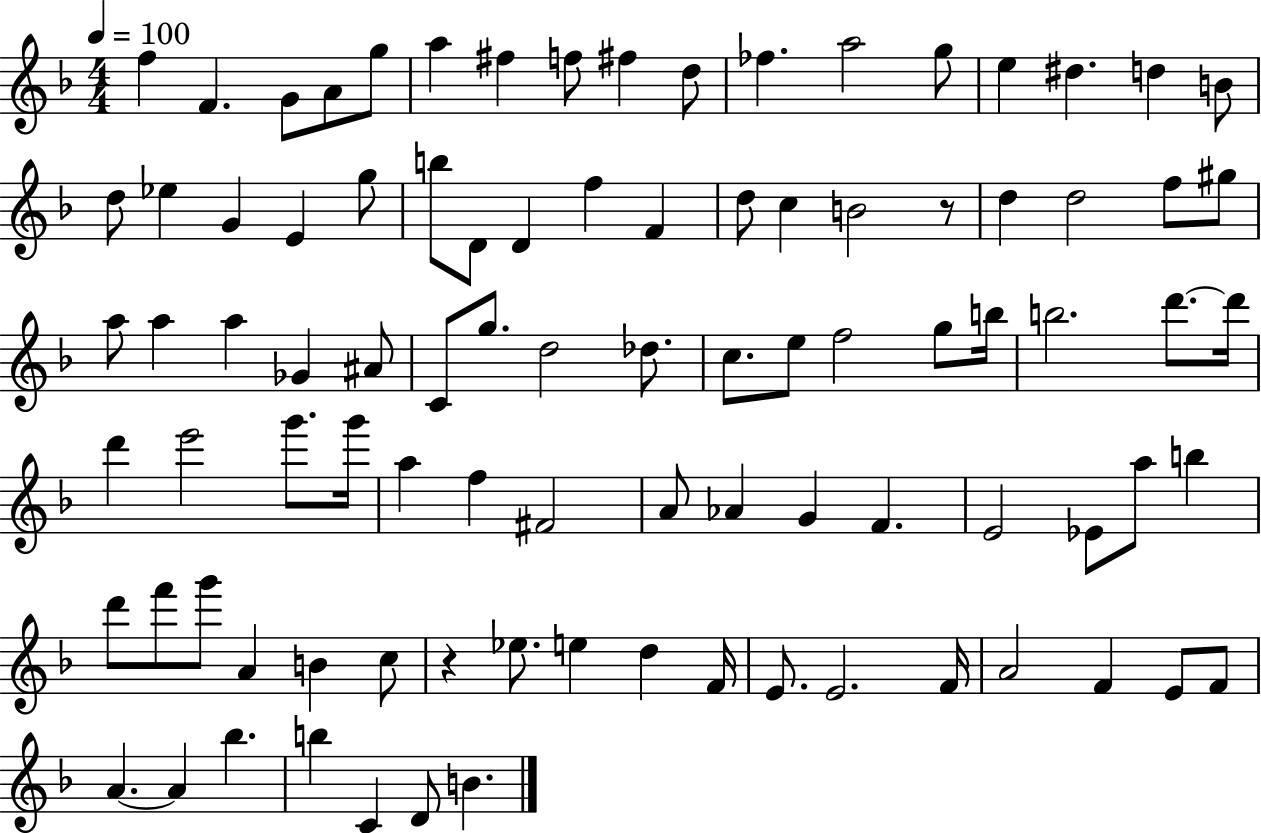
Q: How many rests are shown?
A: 2